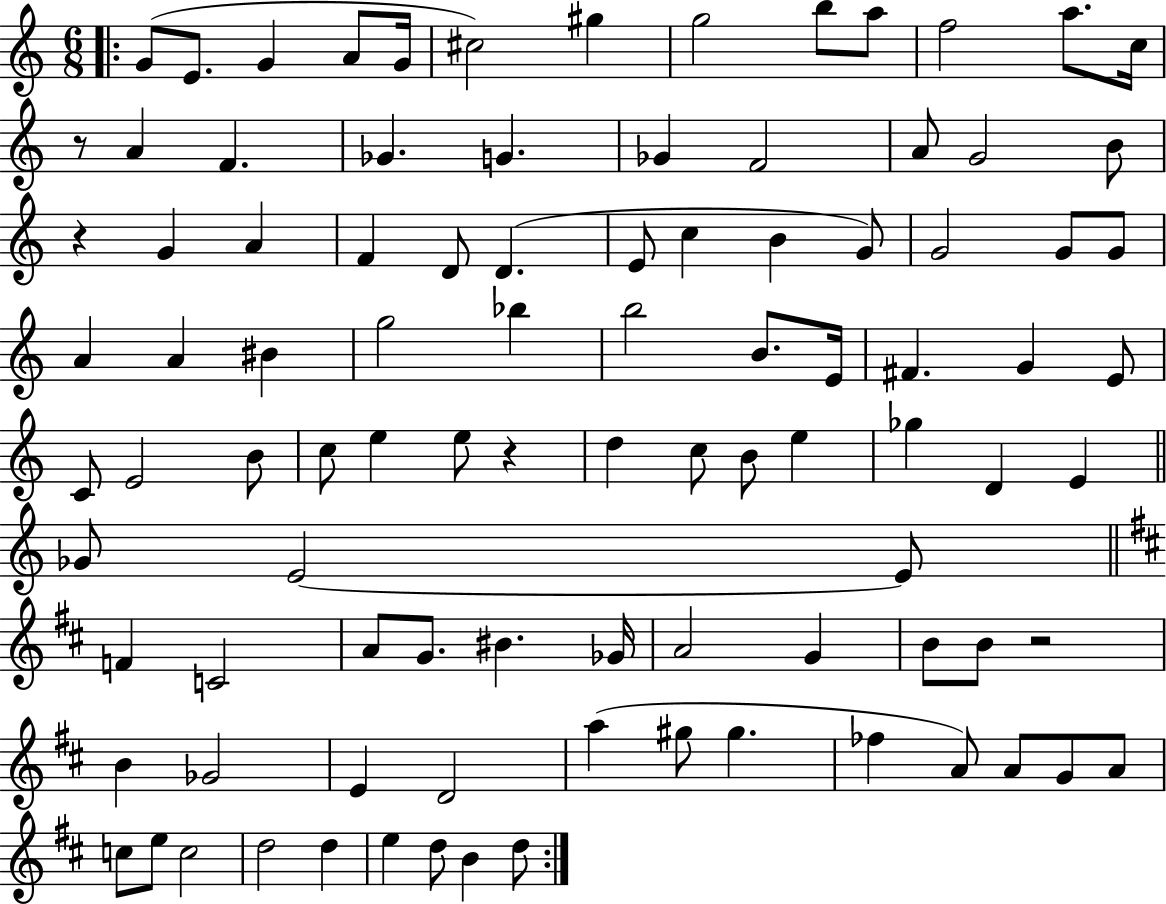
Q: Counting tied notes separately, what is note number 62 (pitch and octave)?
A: F4